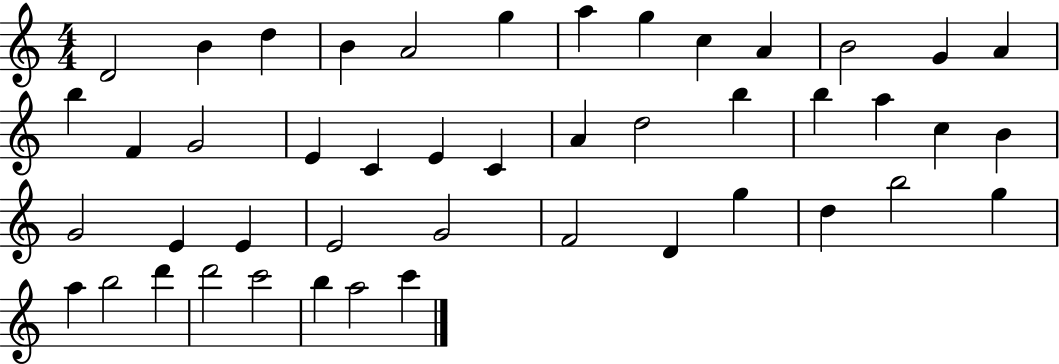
X:1
T:
M:4/4
L:1/8
K:C
D4 B2 d2 | B2 A4 g2 | a2 g2 c2 A2 | B4 G2 A2 |
b2 F2 G4 | E2 C2 E2 C2 | A2 d4 b2 | b2 a2 c2 B2 |
G4 E2 E2 | E4 G4 | F4 D2 g2 | d2 b4 g2 |
a2 b4 d'2 | d'4 c'4 | b2 a4 c'2 |]